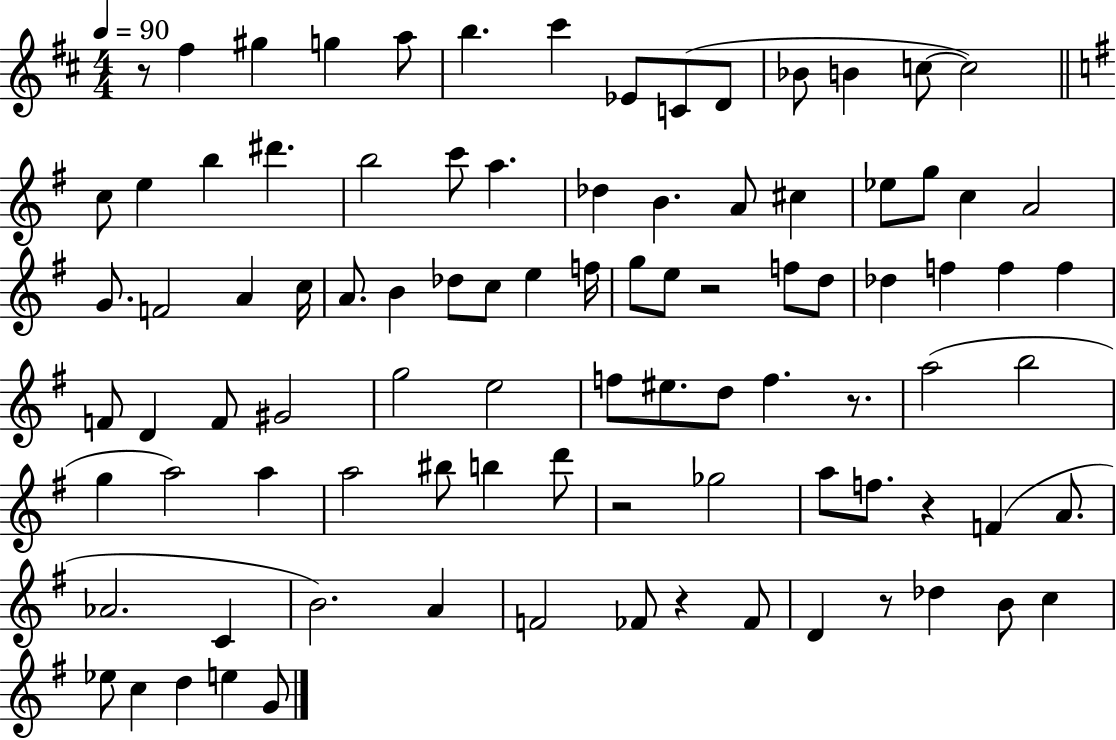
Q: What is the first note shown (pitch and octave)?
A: F#5